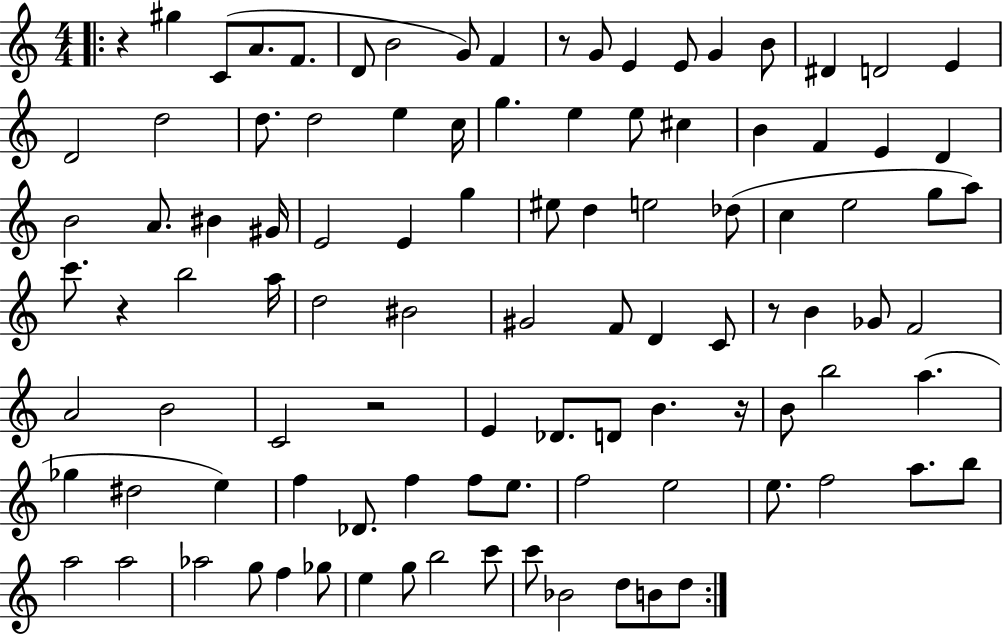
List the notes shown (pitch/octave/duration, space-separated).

R/q G#5/q C4/e A4/e. F4/e. D4/e B4/h G4/e F4/q R/e G4/e E4/q E4/e G4/q B4/e D#4/q D4/h E4/q D4/h D5/h D5/e. D5/h E5/q C5/s G5/q. E5/q E5/e C#5/q B4/q F4/q E4/q D4/q B4/h A4/e. B#4/q G#4/s E4/h E4/q G5/q E#5/e D5/q E5/h Db5/e C5/q E5/h G5/e A5/e C6/e. R/q B5/h A5/s D5/h B#4/h G#4/h F4/e D4/q C4/e R/e B4/q Gb4/e F4/h A4/h B4/h C4/h R/h E4/q Db4/e. D4/e B4/q. R/s B4/e B5/h A5/q. Gb5/q D#5/h E5/q F5/q Db4/e. F5/q F5/e E5/e. F5/h E5/h E5/e. F5/h A5/e. B5/e A5/h A5/h Ab5/h G5/e F5/q Gb5/e E5/q G5/e B5/h C6/e C6/e Bb4/h D5/e B4/e D5/e